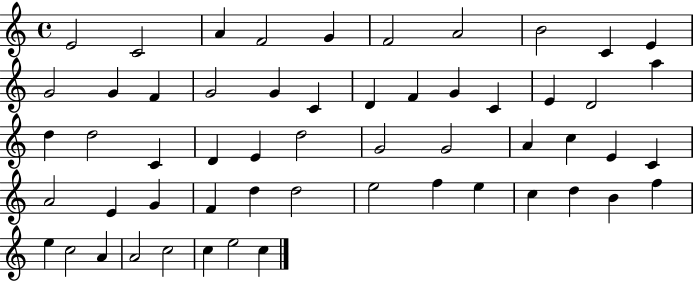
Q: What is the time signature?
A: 4/4